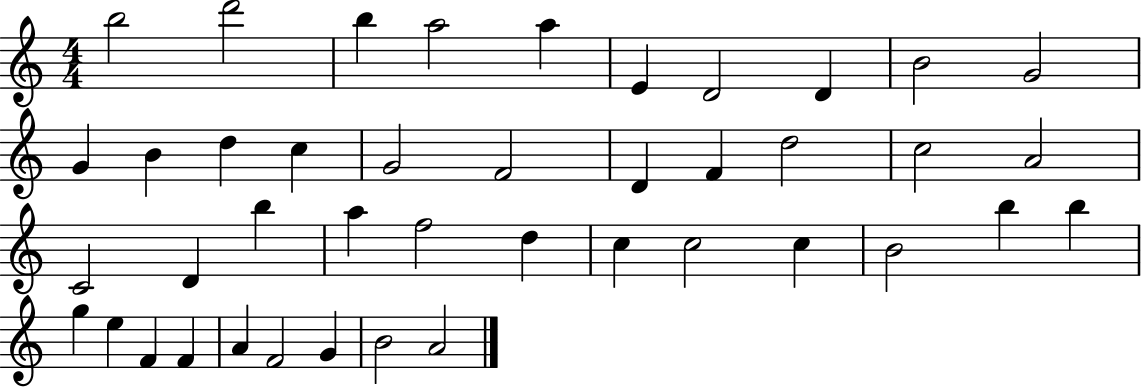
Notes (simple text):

B5/h D6/h B5/q A5/h A5/q E4/q D4/h D4/q B4/h G4/h G4/q B4/q D5/q C5/q G4/h F4/h D4/q F4/q D5/h C5/h A4/h C4/h D4/q B5/q A5/q F5/h D5/q C5/q C5/h C5/q B4/h B5/q B5/q G5/q E5/q F4/q F4/q A4/q F4/h G4/q B4/h A4/h